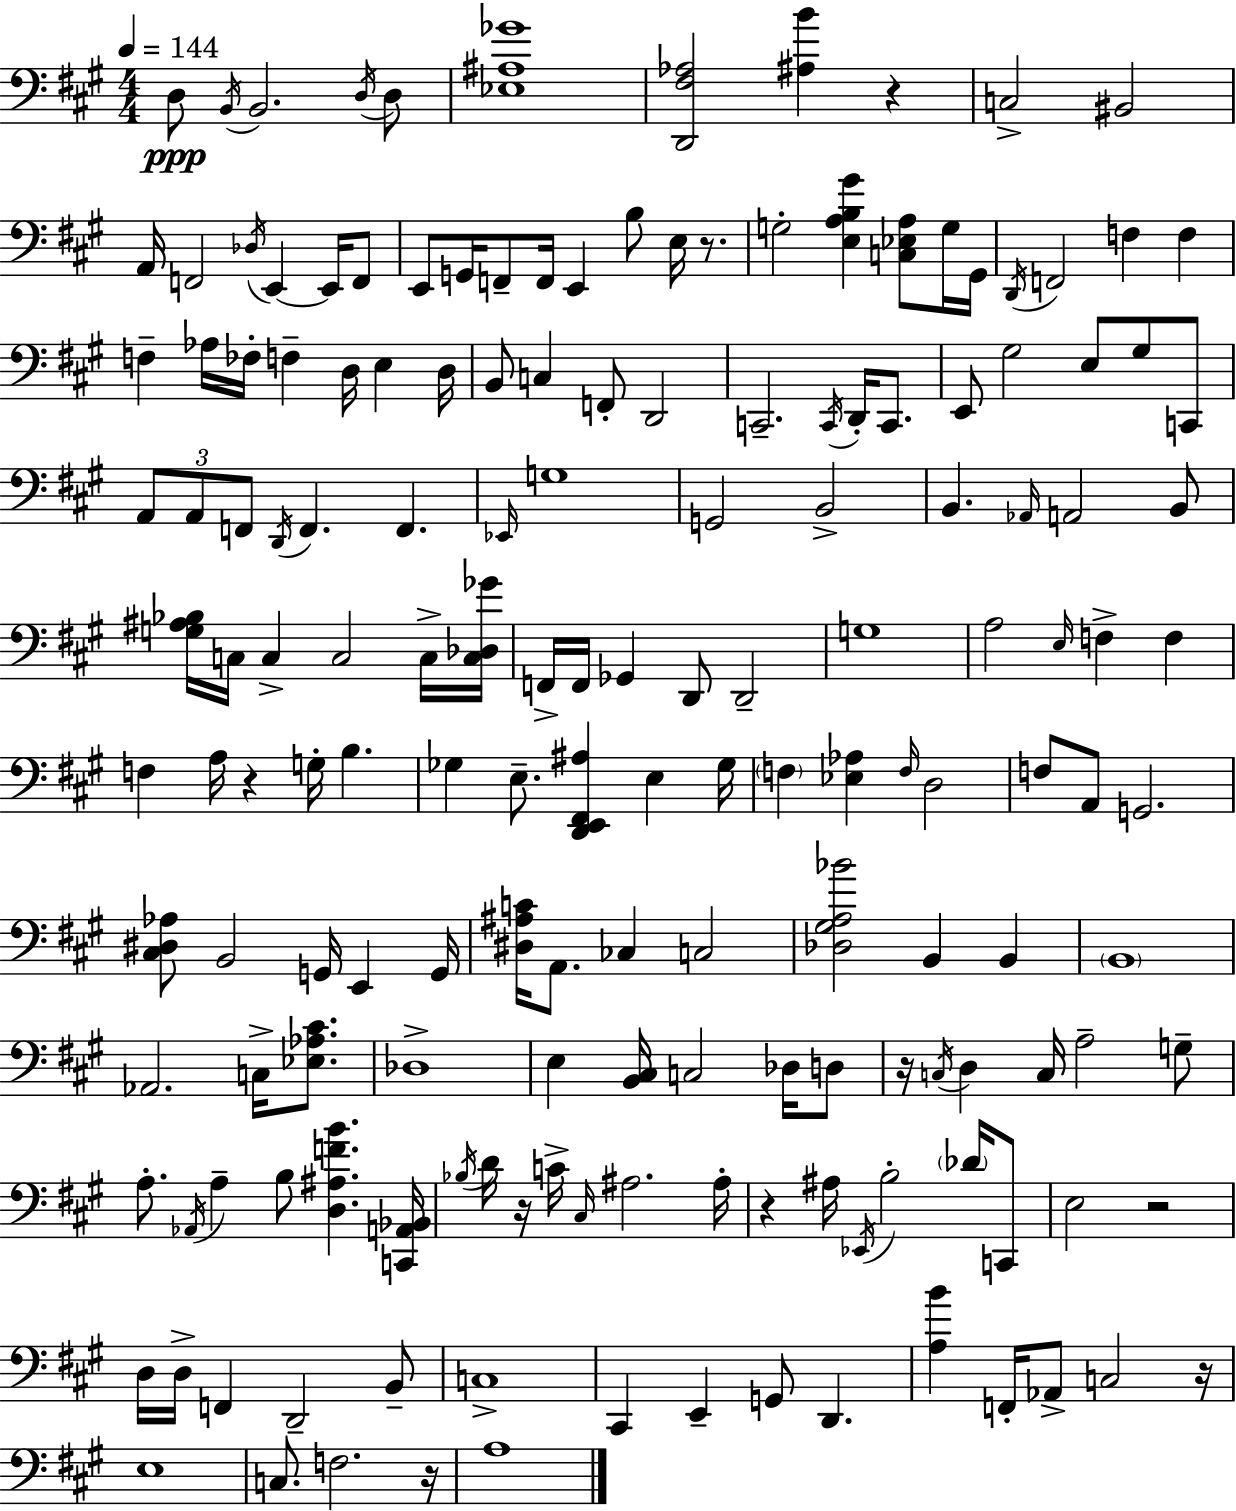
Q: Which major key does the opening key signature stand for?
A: A major